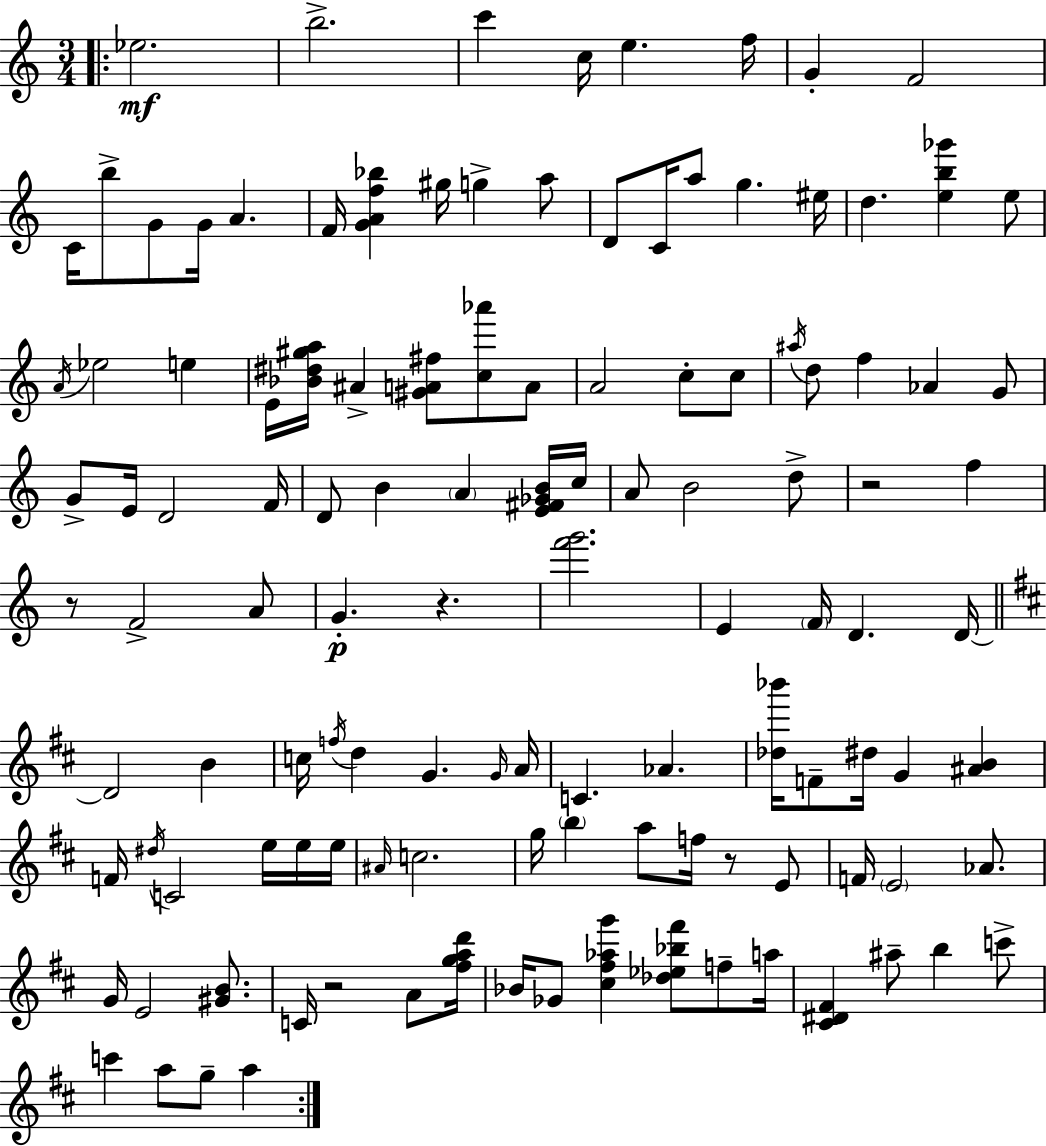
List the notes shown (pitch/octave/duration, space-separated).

Eb5/h. B5/h. C6/q C5/s E5/q. F5/s G4/q F4/h C4/s B5/e G4/e G4/s A4/q. F4/s [G4,A4,F5,Bb5]/q G#5/s G5/q A5/e D4/e C4/s A5/e G5/q. E#5/s D5/q. [E5,B5,Gb6]/q E5/e {A4/s} Eb5/h E5/q E4/s [Bb4,D#5,G#5,A5]/s A#4/q [G#4,A4,F#5]/e [C5,Ab6]/e A4/e A4/h C5/e C5/e {A#5/s} D5/e F5/q Ab4/q G4/e G4/e E4/s D4/h F4/s D4/e B4/q A4/q [E4,F#4,Gb4,B4]/s C5/s A4/e B4/h D5/e R/h F5/q R/e F4/h A4/e G4/q. R/q. [F6,G6]/h. E4/q F4/s D4/q. D4/s D4/h B4/q C5/s {F5/s} D5/q G4/q. {G4/s} A4/s C4/q. Ab4/q. [Db5,Bb6]/s F4/e D#5/s G4/q [A#4,B4]/q F4/s {D#5/s} C4/h E5/s E5/s E5/s {A#4/s} C5/h. G5/s B5/q A5/e F5/s R/e E4/e F4/s E4/h Ab4/e. G4/s E4/h [G#4,B4]/e. C4/s R/h A4/e [F#5,G5,A5,D6]/s Bb4/s Gb4/e [C#5,F#5,Ab5,G6]/q [Db5,Eb5,Bb5,F#6]/e F5/e A5/s [C#4,D#4,F#4]/q A#5/e B5/q C6/e C6/q A5/e G5/e A5/q